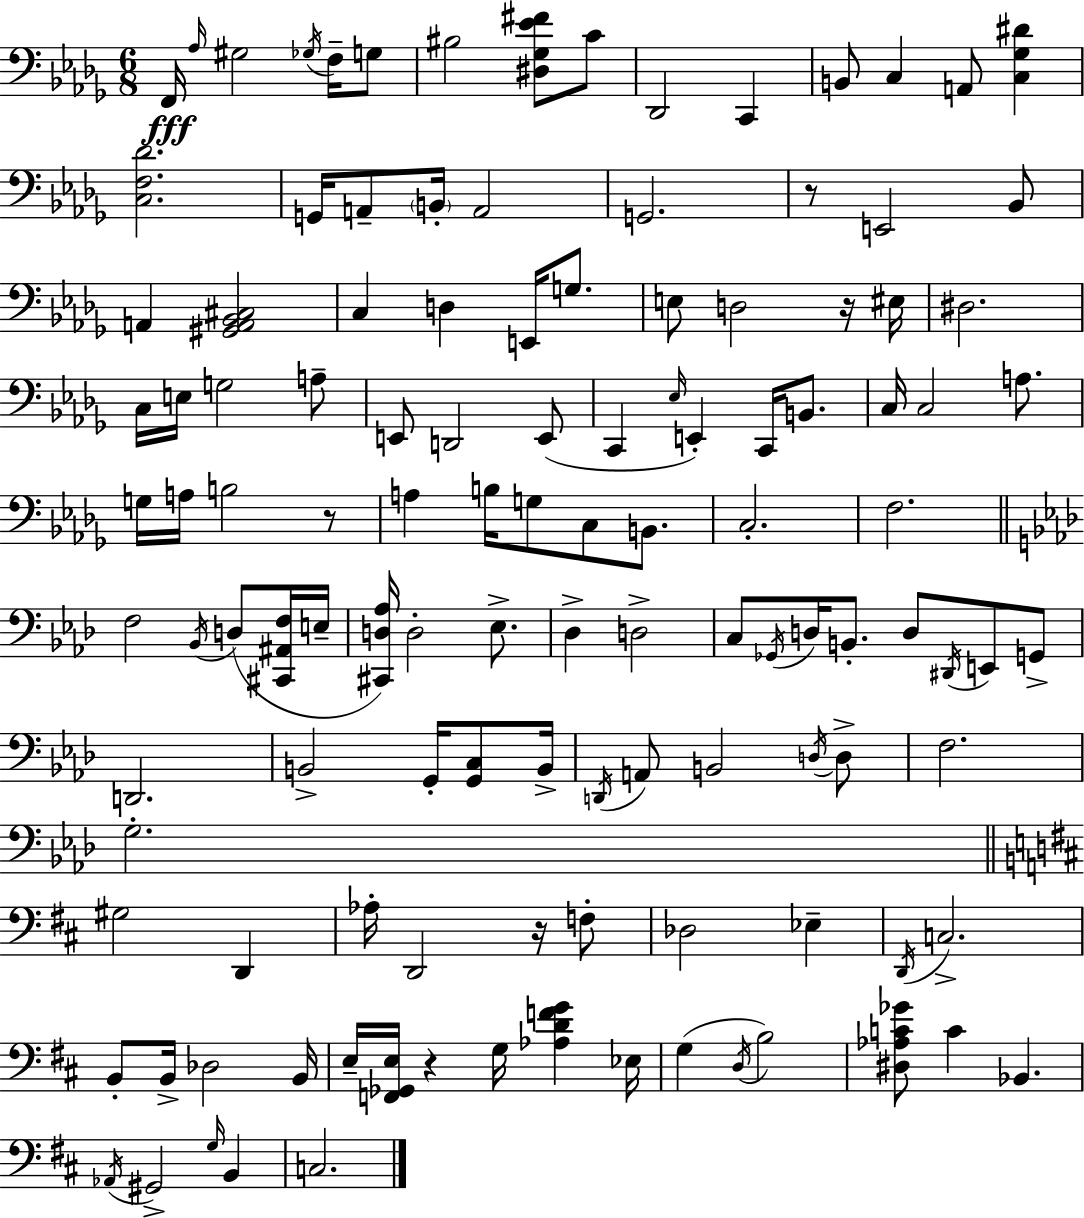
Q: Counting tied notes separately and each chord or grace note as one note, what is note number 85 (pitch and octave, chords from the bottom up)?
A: D3